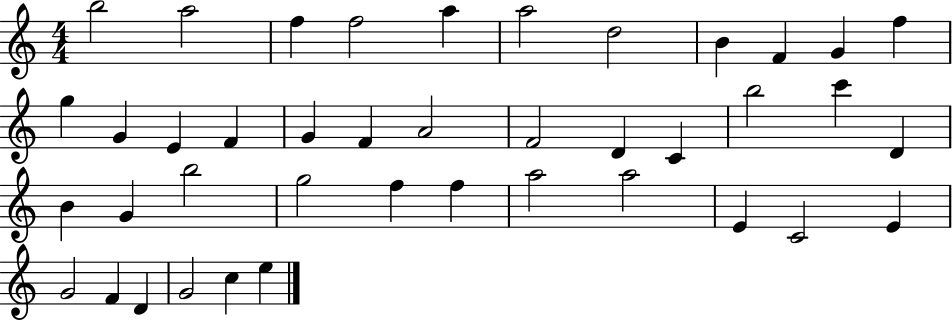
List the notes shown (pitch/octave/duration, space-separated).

B5/h A5/h F5/q F5/h A5/q A5/h D5/h B4/q F4/q G4/q F5/q G5/q G4/q E4/q F4/q G4/q F4/q A4/h F4/h D4/q C4/q B5/h C6/q D4/q B4/q G4/q B5/h G5/h F5/q F5/q A5/h A5/h E4/q C4/h E4/q G4/h F4/q D4/q G4/h C5/q E5/q